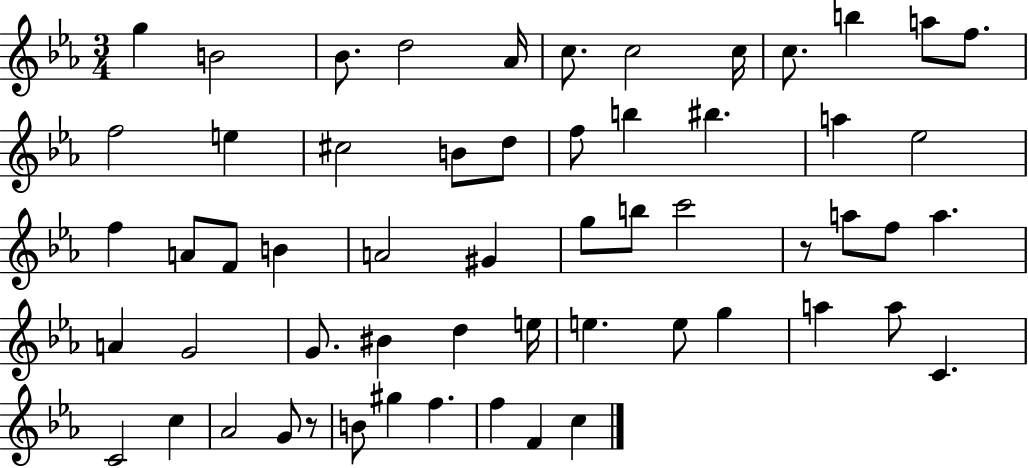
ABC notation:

X:1
T:
M:3/4
L:1/8
K:Eb
g2 =B4 | B3/2 d4 A/2 | c3/2 c4 c/2 | c3/2 =b2 =a f3/2 |
f4 =e2 | ^c4 =B d | f =b2 ^b3 | =a2 e4 |
f2 =A F =B2 | =A4 ^G2 | g =b c'4 | z =a f =a3 |
=A2 G4 | G3/2 ^B2 d2 =e/2 | =e3 =e g2 | =a2 =a C3 |
C4 c2 | A4 G z | =B ^g2 f3 | f2 F2 c2 |]